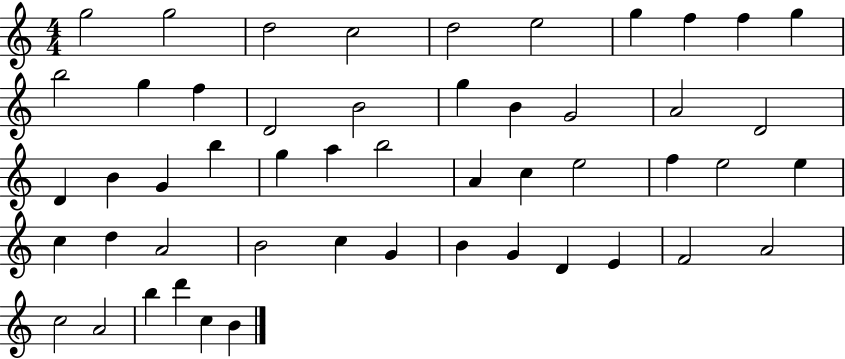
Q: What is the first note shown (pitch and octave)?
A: G5